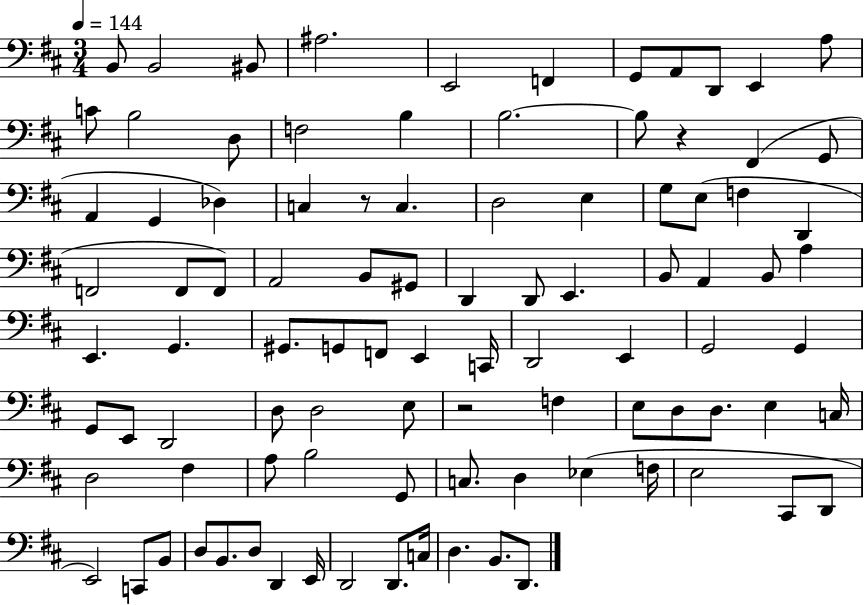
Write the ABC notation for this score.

X:1
T:
M:3/4
L:1/8
Q:1/4=144
K:D clef=bass
B,, B,,4 ^B,, | ^A,6 | E,,4 =F,,2 | G,, A,, D,, E,,2 A, |
=C B,4 D, | =F,4 B,2 | B,6- | B, z2 (F,,2 G,, |
A,,2 G,,2 _D,2) | =C,2 z =C,3 | D,4 E,2 | G, (E, =F,2 D,,2 |
=F,,4 =F,, =F,,) | A,,4 B,, ^G,, | D,,2 D,, E,,3 | B,, A,,2 B,, A,2 |
E,,3 G,,3 | ^G,,3/2 =G,, =F,, E,,2 =C,,/2 | D,,4 E,,2 | G,,4 G,,2 |
G,, E,, D,,4 | D, D,4 E, | z4 =F,2 | E, D, D,3/2 E,2 =C,/2 |
D,4 F,2 | A, B,4 G,, | =C,3/2 D,2 (_E,2 =F,/2 | E,4 C,, D,, |
E,,4) =C,, B,, | D, B,,3/2 D, D,,2 E,,/2 | D,,4 D,,3/2 =C,/2 | D,3 B,,3/2 D,,3/2 |]